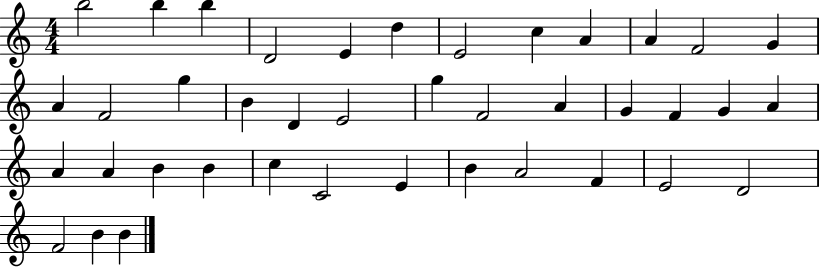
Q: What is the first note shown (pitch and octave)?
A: B5